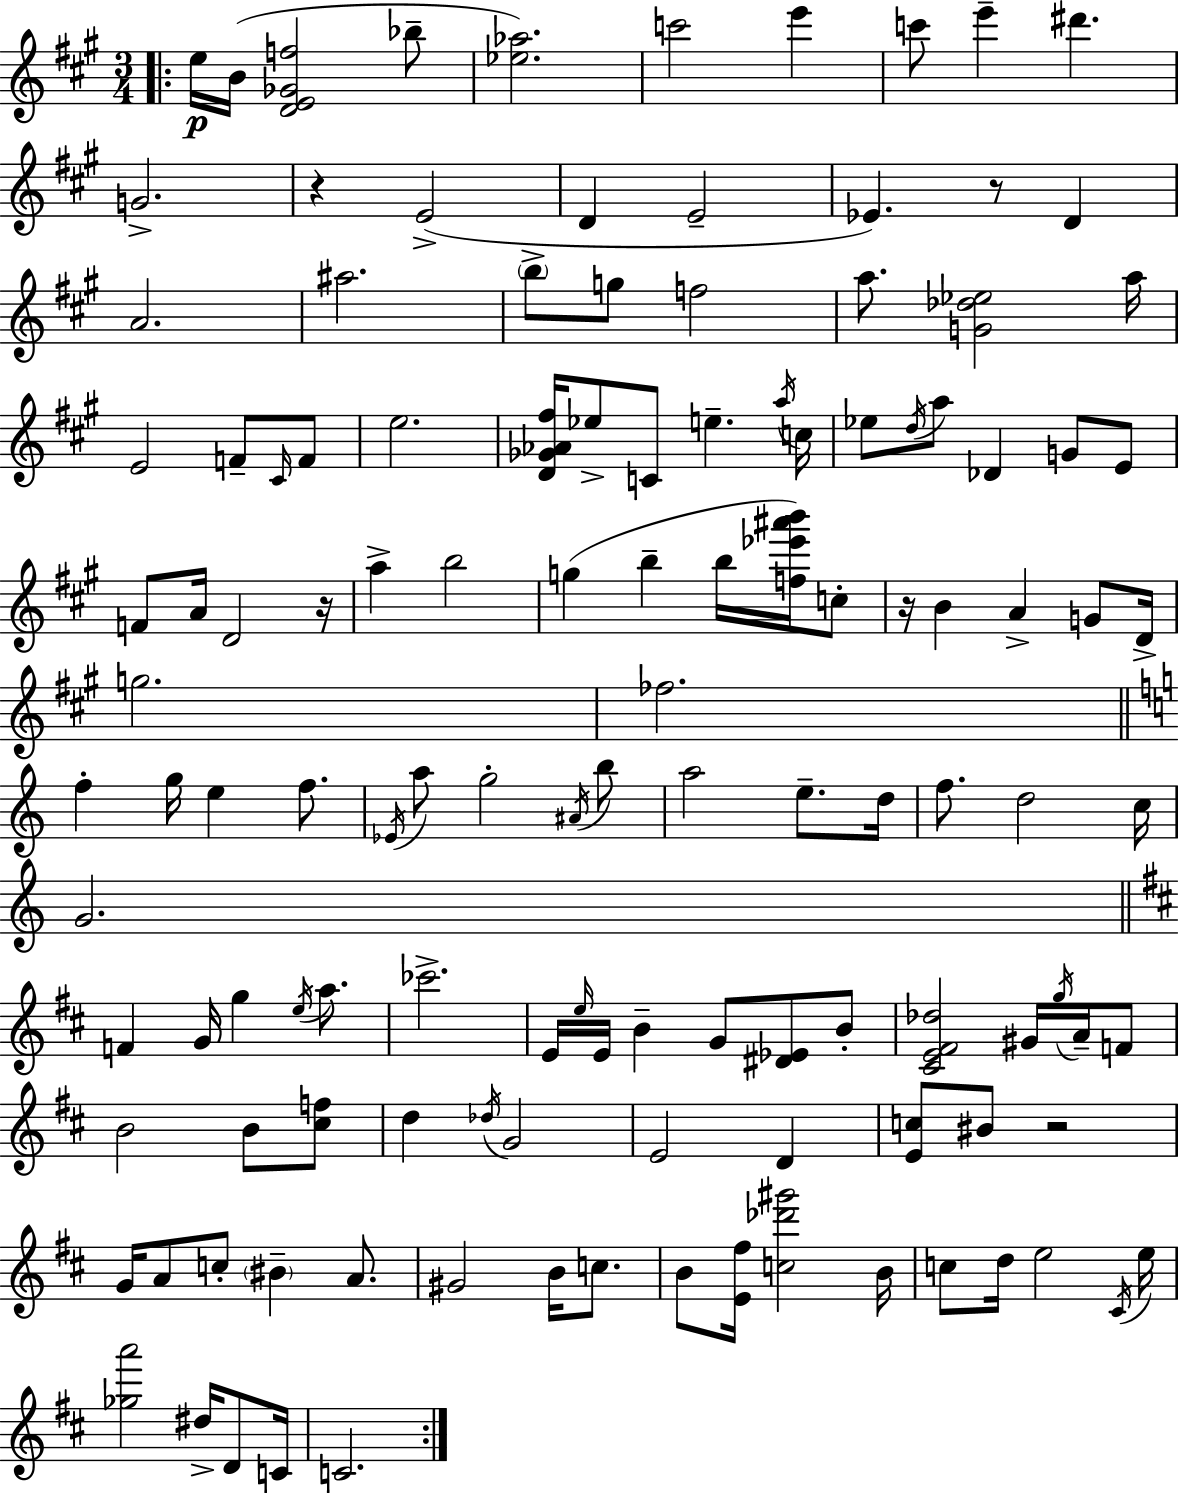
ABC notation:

X:1
T:
M:3/4
L:1/8
K:A
|: !p!e/2 (B/2 [DE_G=f]4 !tenuto!_b | [_e_a]6) | =c'4 e'2 | =c' !tenuto!e'2 ^d'3 |
!accent!=G6 | z2 (!accent!E4 | D2 !tenuto!E4 | _E3) z D2 |
A6 | ^a6 | !accent!b =g =f4 | a3/2 [=G_d_e]4 a/2 |
E4 !tenuto!=F {C/2} =F | e6 | [D_G_Af]/2 !accent!_e =C !tenuto!=e3 {/=a/2} =c/2 | _e {/d/2} a _D2 =G =E |
=F A/2 D4 z/2 | !accent!a2 b4 | (=g2 !tenuto!b2 b/2 [=f_e'^a'b']/2) .=c | z/2 B2 !accent!A2 =G !accent!D/2 |
=g6 | _f6 ||
K:C
.f2 g/2 e2 f3/2 | {/_E/2} a .g4 {/^A/2} b | a4 !tenuto!e3/2 d/2 | f3/2 d4 c/2 |
G6 ||
K:Bm
=F2 G/2 g2 {/e/2} a3/2 | !accent!_c'6 | E/2 {e/2} E/2 !tenuto!B2 G [^D_E] .B | [CEF_d]4 ^G/2 {/=g/2} !tenuto!A/2 =F |
B4 B [c=f] | d2 {/_d/2} G4 | E4 D2 | [E=c] ^B z4 |
G/2 A .=c !tenuto!^B2 A3/2 | ^G4 B/2 =c3/2 | B [Ef]/2 [=c_d'^g']4 B/2 | =c d/2 e4 {/^C/2} e/2 |
[_ga']4 !accent!^d/2 =D =C/2 | =C6 :|